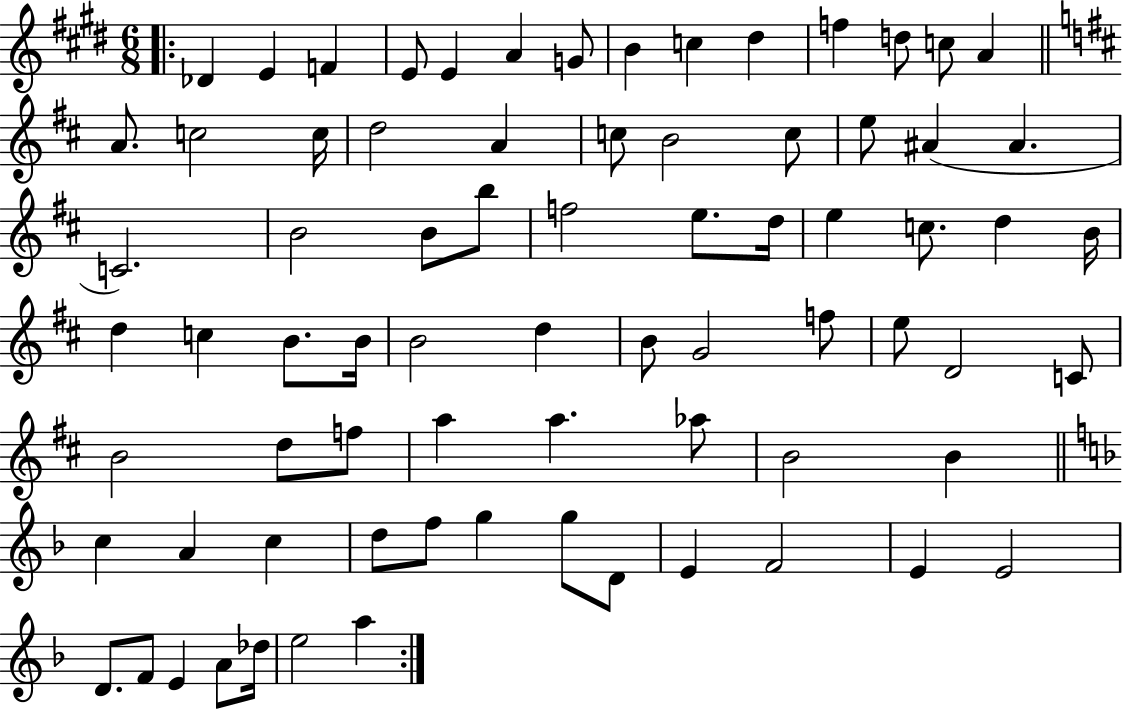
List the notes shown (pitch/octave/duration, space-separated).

Db4/q E4/q F4/q E4/e E4/q A4/q G4/e B4/q C5/q D#5/q F5/q D5/e C5/e A4/q A4/e. C5/h C5/s D5/h A4/q C5/e B4/h C5/e E5/e A#4/q A#4/q. C4/h. B4/h B4/e B5/e F5/h E5/e. D5/s E5/q C5/e. D5/q B4/s D5/q C5/q B4/e. B4/s B4/h D5/q B4/e G4/h F5/e E5/e D4/h C4/e B4/h D5/e F5/e A5/q A5/q. Ab5/e B4/h B4/q C5/q A4/q C5/q D5/e F5/e G5/q G5/e D4/e E4/q F4/h E4/q E4/h D4/e. F4/e E4/q A4/e Db5/s E5/h A5/q